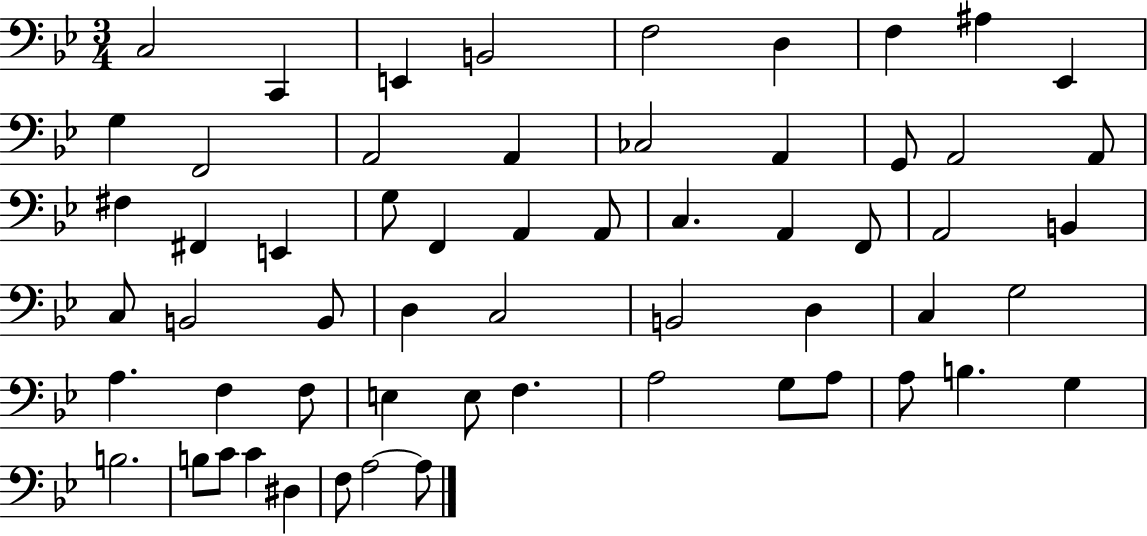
C3/h C2/q E2/q B2/h F3/h D3/q F3/q A#3/q Eb2/q G3/q F2/h A2/h A2/q Cb3/h A2/q G2/e A2/h A2/e F#3/q F#2/q E2/q G3/e F2/q A2/q A2/e C3/q. A2/q F2/e A2/h B2/q C3/e B2/h B2/e D3/q C3/h B2/h D3/q C3/q G3/h A3/q. F3/q F3/e E3/q E3/e F3/q. A3/h G3/e A3/e A3/e B3/q. G3/q B3/h. B3/e C4/e C4/q D#3/q F3/e A3/h A3/e